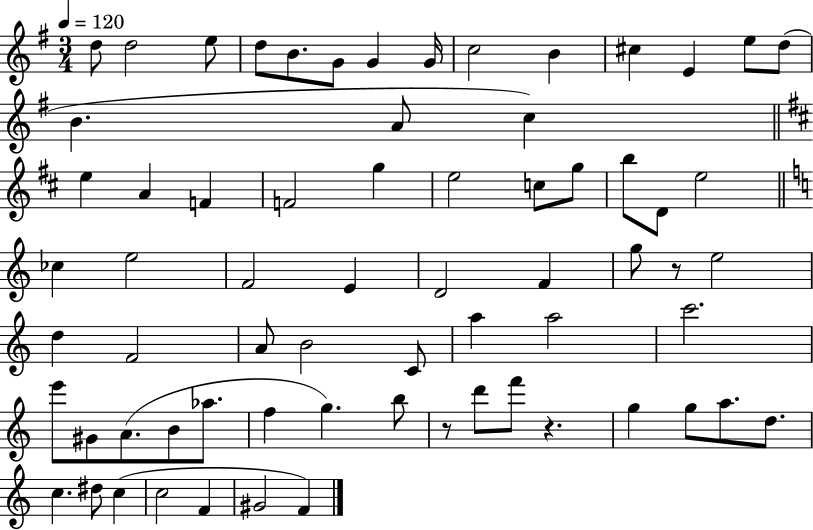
D5/e D5/h E5/e D5/e B4/e. G4/e G4/q G4/s C5/h B4/q C#5/q E4/q E5/e D5/e B4/q. A4/e C5/q E5/q A4/q F4/q F4/h G5/q E5/h C5/e G5/e B5/e D4/e E5/h Cb5/q E5/h F4/h E4/q D4/h F4/q G5/e R/e E5/h D5/q F4/h A4/e B4/h C4/e A5/q A5/h C6/h. E6/e G#4/e A4/e. B4/e Ab5/e. F5/q G5/q. B5/e R/e D6/e F6/e R/q. G5/q G5/e A5/e. D5/e. C5/q. D#5/e C5/q C5/h F4/q G#4/h F4/q